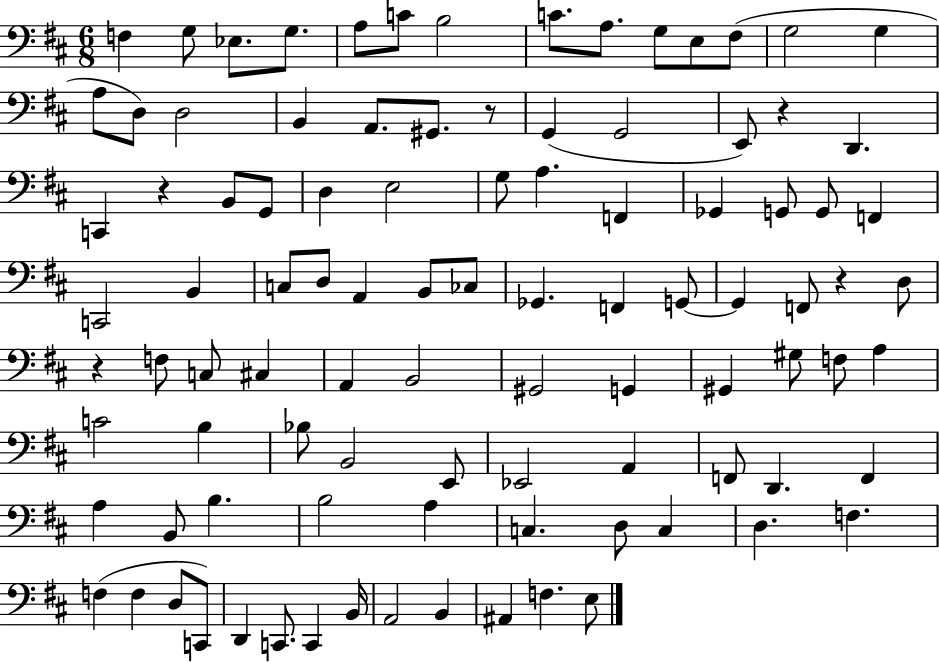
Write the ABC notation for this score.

X:1
T:
M:6/8
L:1/8
K:D clef=bass
=F,2 G, _E,3/2 G,3/2 | A, =C B,4 | =C3/2 A,3/2 G, E, (F, | G,4 G,2 |
A, D,) D,4 | B,,2 A,,3/2 ^G,,3/2 z | (G,,2 G,,4 | E,,) z2 D,,3 |
=C,,2 z2 B,, G,, | D,2 E,4 | G, A,3 =F,,2 | _G,,2 =G,, =G,, =F,,2 |
=C,,4 B,,2 | =C, D, A,,2 B,, _C, | _G,,3 =F,,2 =G,,- | G,,2 =F,, z2 D, |
z2 =F, =C, ^C,2 | A,,2 B,,4 | ^G,,4 =G,,2 | ^G,,2 ^G, =F, A,2 |
=C4 B,2 | _B, =B,,4 E,, | _E,,4 A,,2 | =F,, D,,3 =F,,2 |
A,2 B,, B,3 | B,4 A,2 | =C,3 D, =C,2 | D,3 =F,3 |
(=F,2 =F,2 D, =C,,) | D,,2 =C,,3/2 =C,,2 B,,/2 | A,,4 B,,2 | ^A,,2 =F,3 E, |]